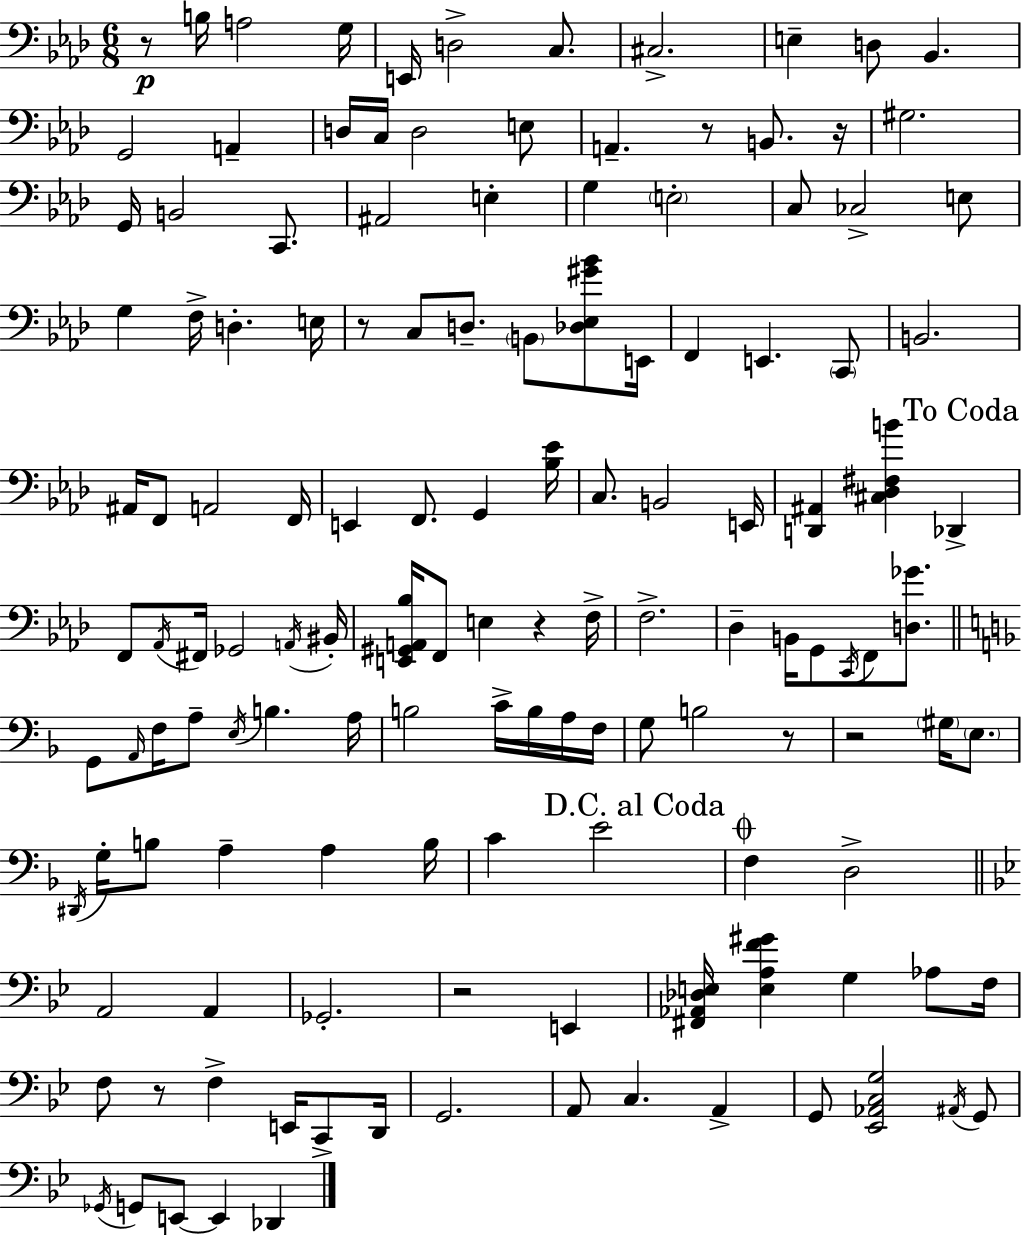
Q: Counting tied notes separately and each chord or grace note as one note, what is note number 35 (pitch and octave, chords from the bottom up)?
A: D3